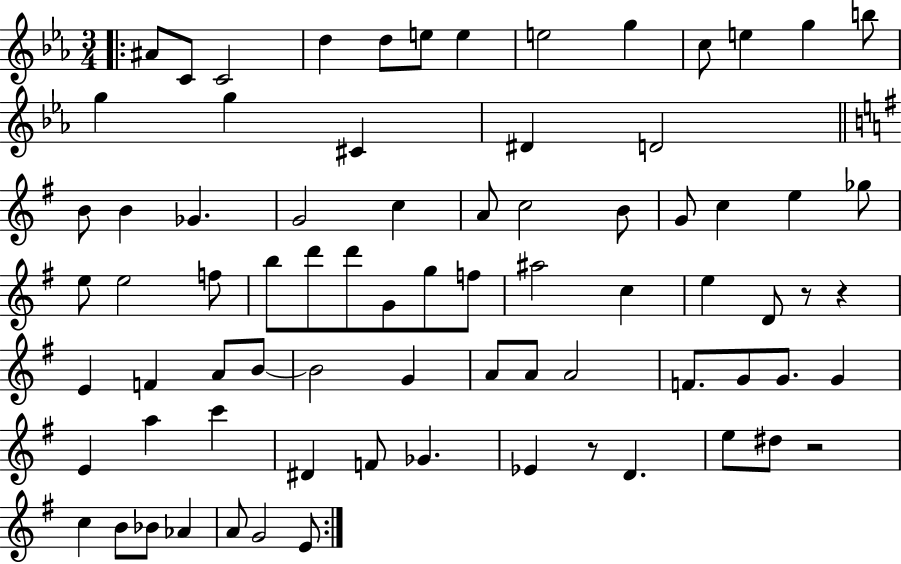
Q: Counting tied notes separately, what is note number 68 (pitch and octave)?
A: B4